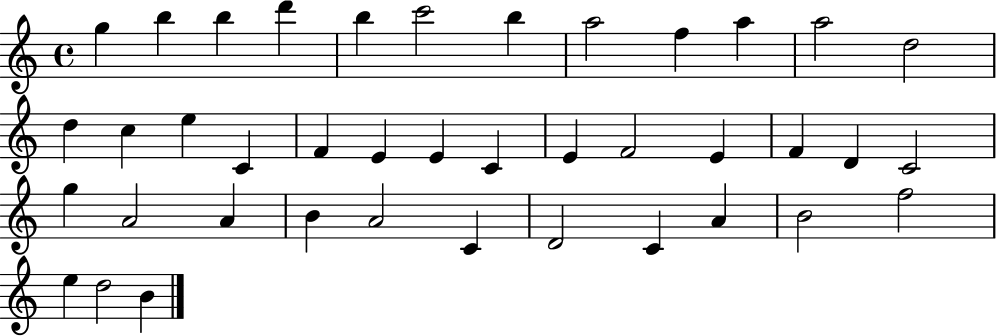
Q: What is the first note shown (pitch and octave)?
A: G5